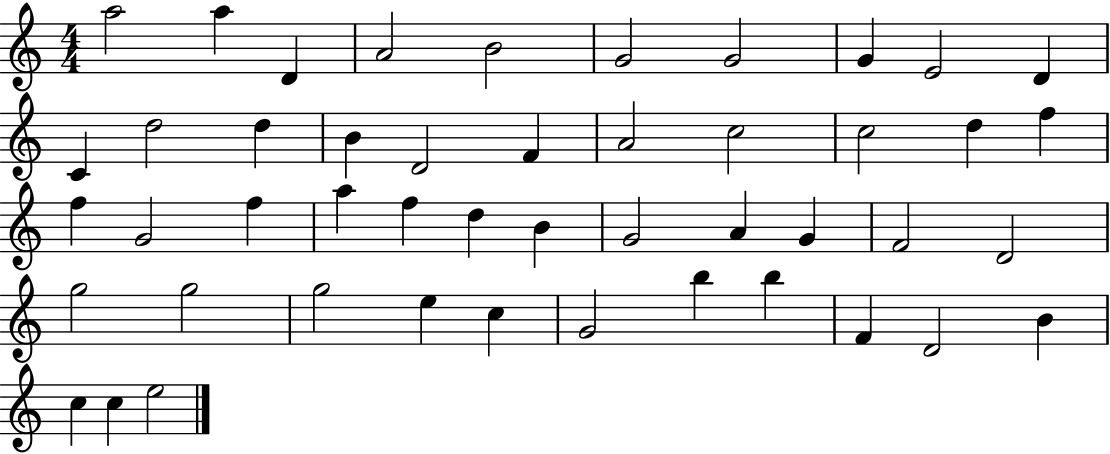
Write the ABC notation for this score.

X:1
T:
M:4/4
L:1/8
K:C
a4 a2 D2 | A4 B4 | G4 G4 | G2 E4 D2 |
C2 d4 d2 | B2 D4 F2 | A4 c4 | c4 d2 f2 |
f2 G4 f2 | a2 f2 d2 B2 | G4 A2 G2 | F4 D4 |
g4 g4 | g4 e2 c2 | G4 b2 b2 | F2 D4 B2 |
c2 c2 e4 |]